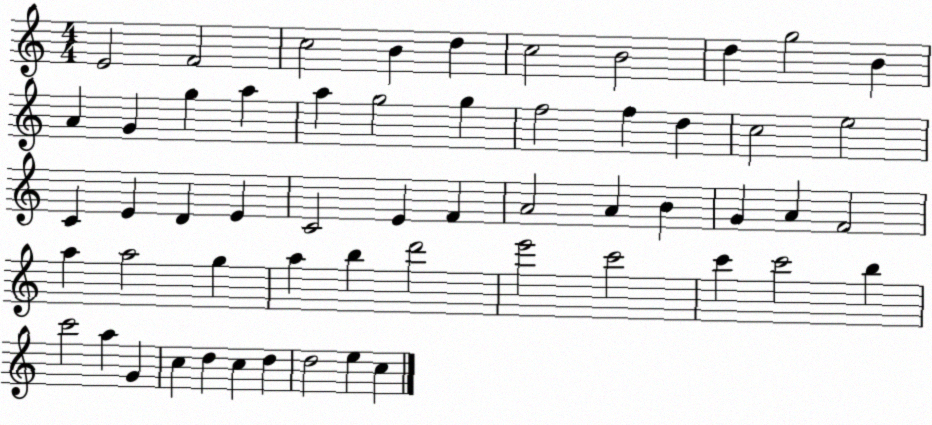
X:1
T:
M:4/4
L:1/8
K:C
E4 F4 | c4 B2 d2 | c4 B4 | d2 g4 B2 |
A2 G2 g2 a2 | a2 g4 g2 | f4 f2 d2 | c4 e4 |
C2 E2 D2 E2 | C4 E2 F2 | A4 A2 B2 | G2 A2 F4 |
a2 a4 g2 | a2 b2 d'4 | e'4 c'4 | c'2 c'4 b2 |
c'4 a2 G2 | c2 d2 c2 d2 | d4 e2 c2 |]